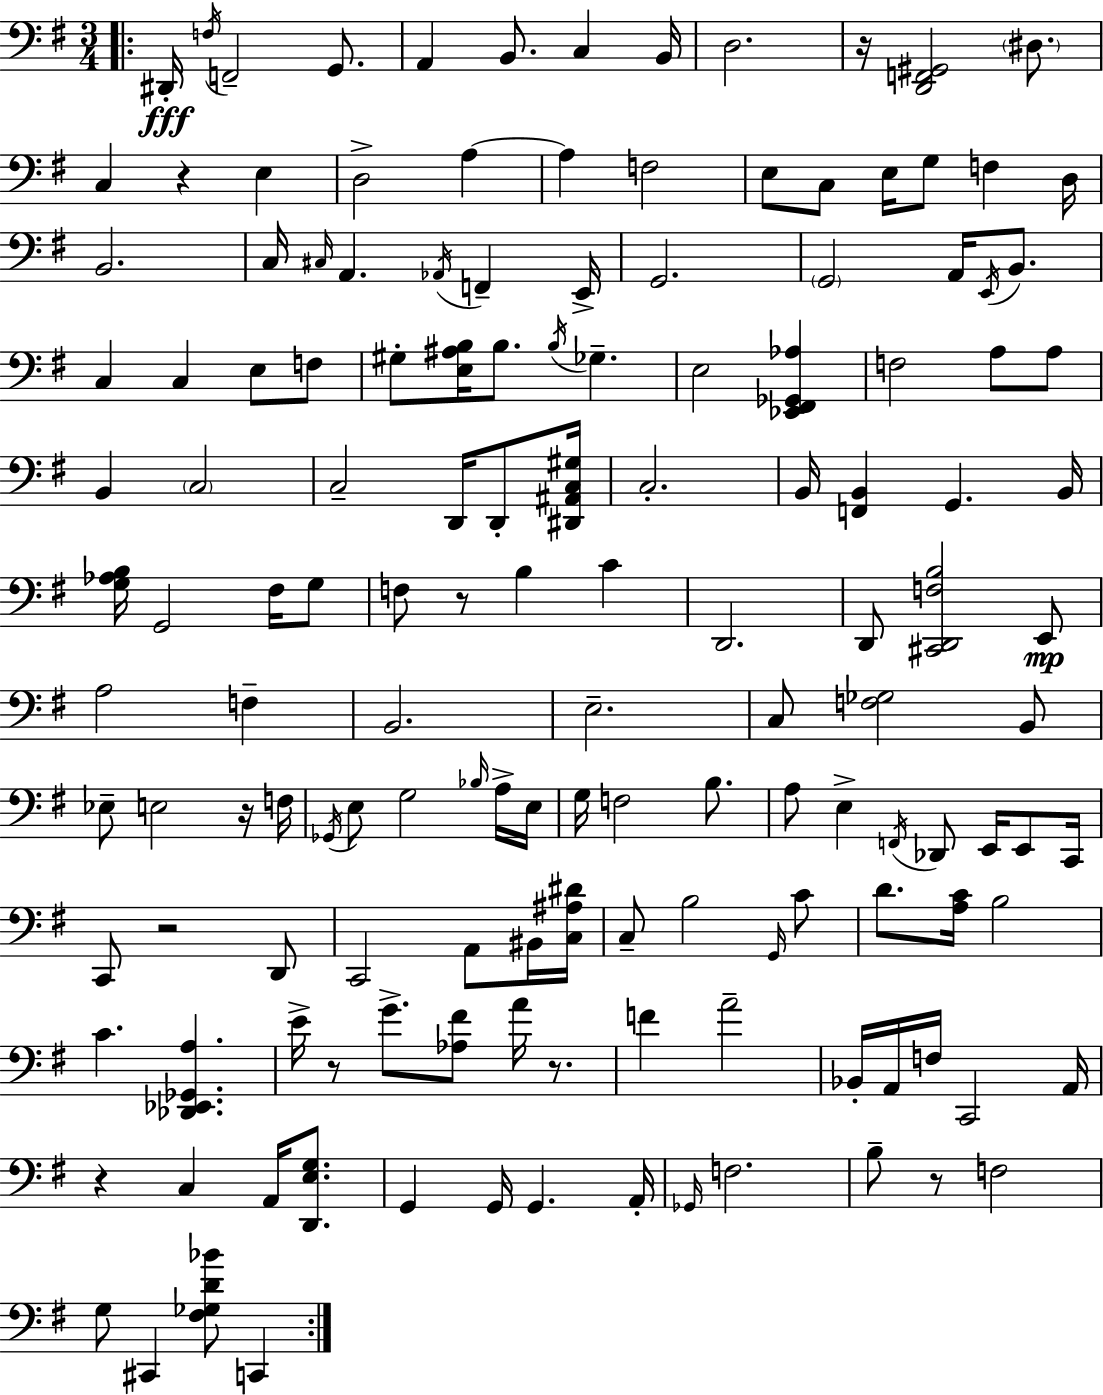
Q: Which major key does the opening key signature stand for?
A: G major